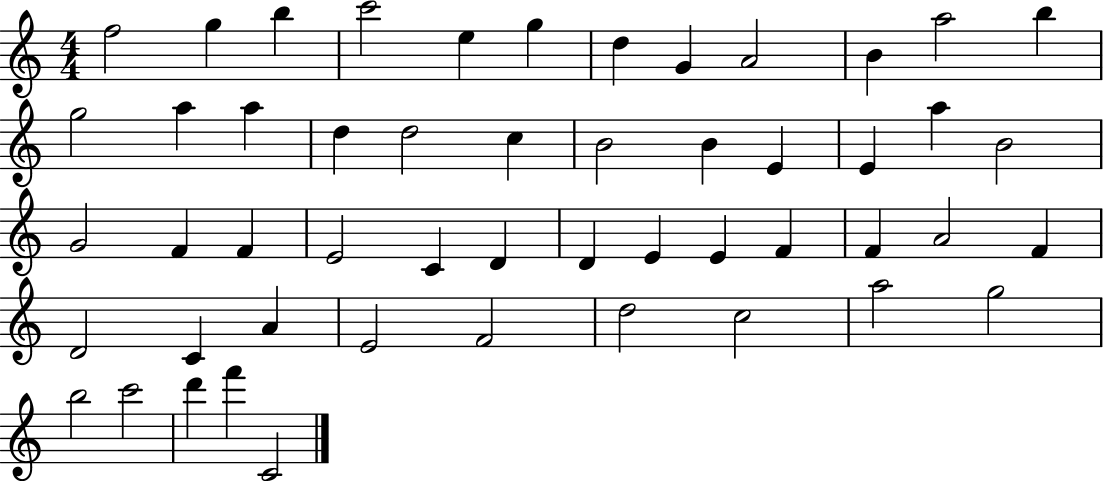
{
  \clef treble
  \numericTimeSignature
  \time 4/4
  \key c \major
  f''2 g''4 b''4 | c'''2 e''4 g''4 | d''4 g'4 a'2 | b'4 a''2 b''4 | \break g''2 a''4 a''4 | d''4 d''2 c''4 | b'2 b'4 e'4 | e'4 a''4 b'2 | \break g'2 f'4 f'4 | e'2 c'4 d'4 | d'4 e'4 e'4 f'4 | f'4 a'2 f'4 | \break d'2 c'4 a'4 | e'2 f'2 | d''2 c''2 | a''2 g''2 | \break b''2 c'''2 | d'''4 f'''4 c'2 | \bar "|."
}